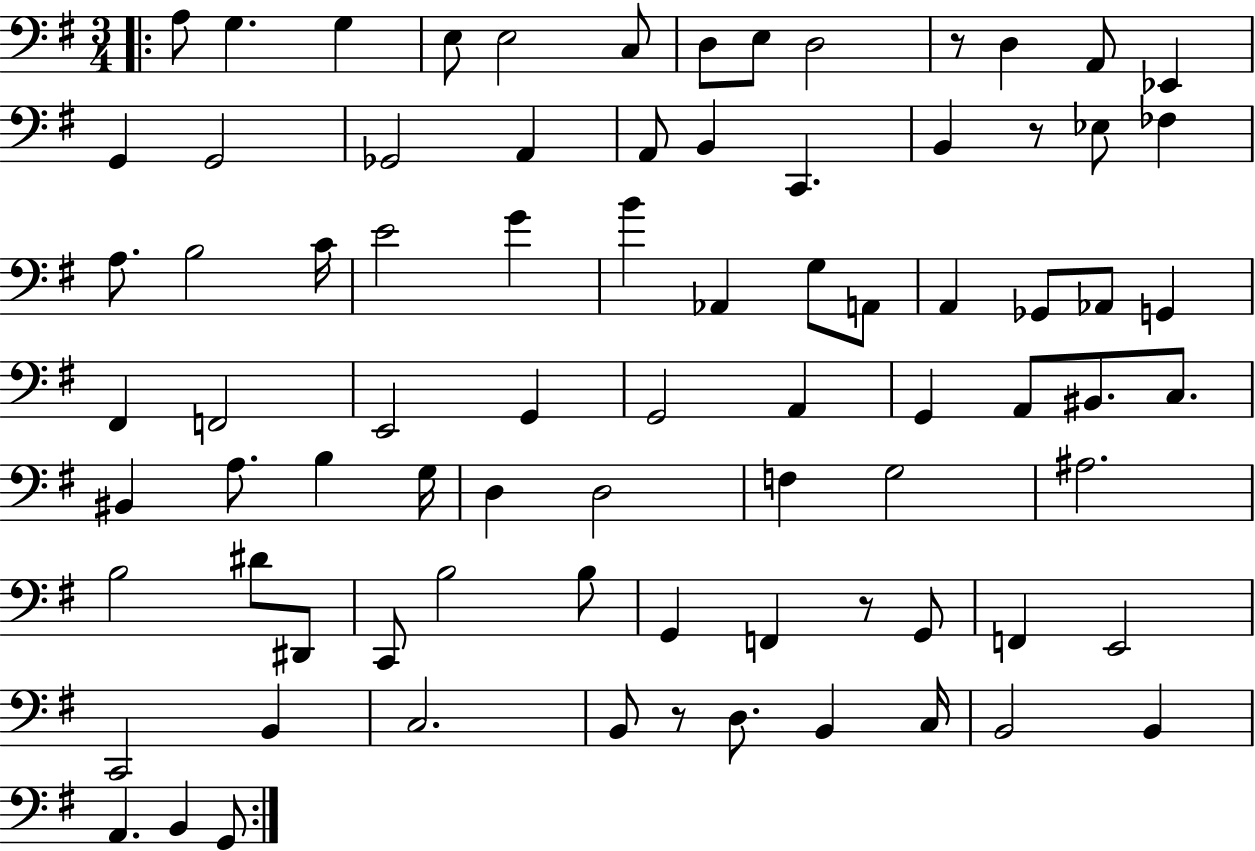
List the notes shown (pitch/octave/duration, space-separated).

A3/e G3/q. G3/q E3/e E3/h C3/e D3/e E3/e D3/h R/e D3/q A2/e Eb2/q G2/q G2/h Gb2/h A2/q A2/e B2/q C2/q. B2/q R/e Eb3/e Fb3/q A3/e. B3/h C4/s E4/h G4/q B4/q Ab2/q G3/e A2/e A2/q Gb2/e Ab2/e G2/q F#2/q F2/h E2/h G2/q G2/h A2/q G2/q A2/e B#2/e. C3/e. B#2/q A3/e. B3/q G3/s D3/q D3/h F3/q G3/h A#3/h. B3/h D#4/e D#2/e C2/e B3/h B3/e G2/q F2/q R/e G2/e F2/q E2/h C2/h B2/q C3/h. B2/e R/e D3/e. B2/q C3/s B2/h B2/q A2/q. B2/q G2/e